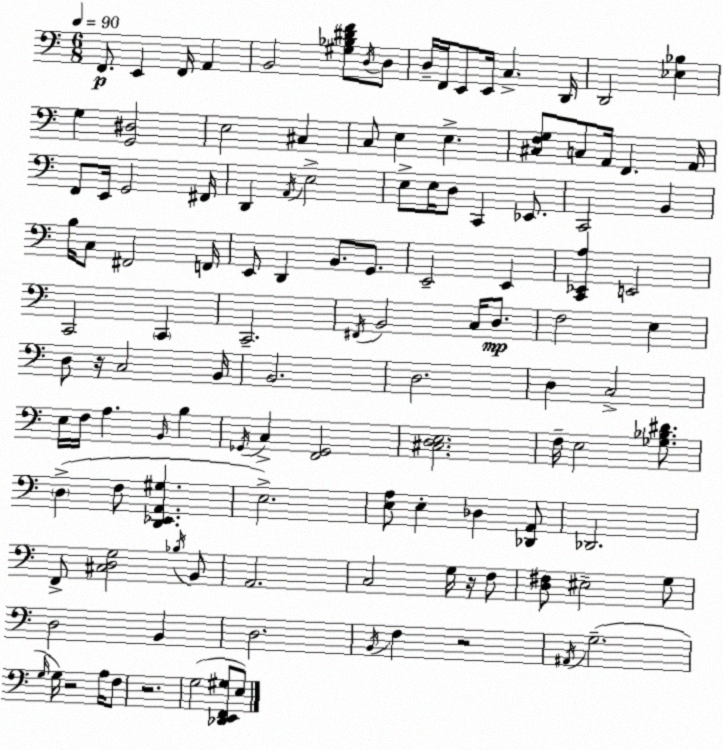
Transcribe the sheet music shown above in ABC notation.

X:1
T:
M:6/8
L:1/8
Q:1/4=90
K:Am clef=bass
!p!F,,3/2 E,,2 F,,/2 A,,2 | B,,4 [^G,_B,^DF] {/=D,/2} =D, | !tenuto!D,/2 F,,/2 E,, E,,/2 !accent!C,3 D,,/2 | D,,4 [_E,_B,]2 |
G,2 [G,,^D,]4 | E,4 ^C,2 | C, E,2 !accent!E,3 | [^C,F,G,] =C, A,,/2 F,,3 A,,/2 |
F,, E,,/2 G,,4 ^F,,/2 | D,,2 {/A,,/2} !accent!E,4 | !accent!E, E,/2 D, C,,2 _E,,3/2 | C,,4 B,,2 |
B,/2 C, ^F,,4 =F,,/2 | E,, D,,2 B,,3/2 G,,3/2 | !tenuto!E,,4 E,,2 | [C,,_E,,A,]2 =E,,4 |
C,,4 C,,2 | !tenuto!C,,6 | {/^F,,/2} B,,4 C,/2 !mp!D,3/2 | F,4 E,2 |
D, z/2 C,4 B,,/2 | B,,6 | D,6 | D,2 !accent!C,4 |
E,/2 F,/2 A,3 {B,,/2} B,2 | {/_G,,/2} !accent!C,2 [F,,_G,,]4 | [^C,D,E,]6 | !tenuto!F,/2 E,4 [_G,_B,^D]3/2 |
(!accent!D,2 F, [D,,_E,,A,,^G,]3 | !accent!E,6) | [E,A,] .E,2 _D,2 [_D,,A,,] | _D,,6 |
!accent!F,, [^C,D,G,]4 {/_B,/2} =B,, | A,,6 | C,4 G,/2 z/2 F, | [D,^F,] !tenuto!^E,4 G, |
D,4 B,,2 | D,6 | {/B,,/2} F,2 z4 | {/^A,,/2} (!tenuto!G,6 |
{G,/2} G,/2) z4 A,/2 F, | z6 | (G,4 [_D,,E,,F,,^G,] E,) |]